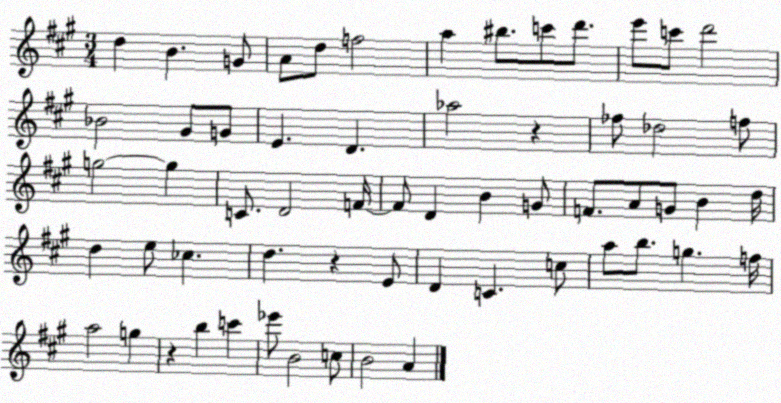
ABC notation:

X:1
T:
M:3/4
L:1/8
K:A
d2 B3 =G | A d =f4 | a2 ^b3/2 =c' d'3/2 | e' =c' d'4 |
_B4 G =G | E3 D3 | _a4 z2 | _f _d4 =f |
=g4- =g2 | =C3/2 D4 =F/2- | =F D2 B2 =G | =F3/2 A =G B2 d/2 |
d2 e _c3 | d3 z2 E | D2 =C3 =c | a b3/2 =g3 =f/2 |
a4 =g2 | z2 b2 =c'2 | _e' B4 =c | B4 A2 |]